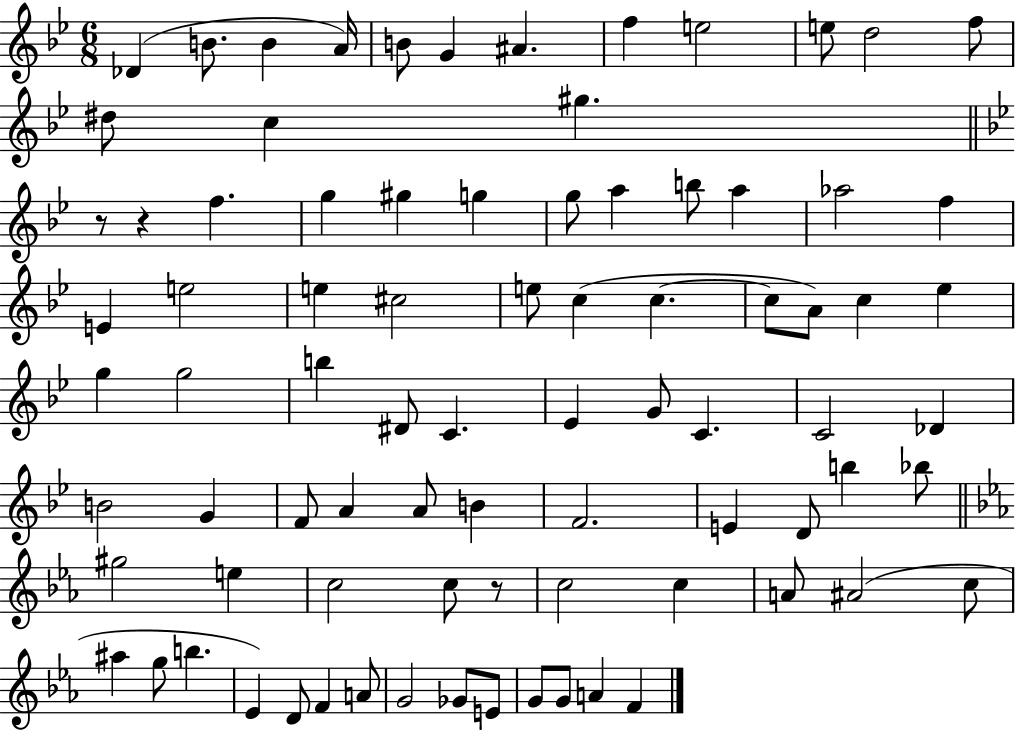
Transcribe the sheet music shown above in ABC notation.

X:1
T:
M:6/8
L:1/8
K:Bb
(_D2 =B3/2 =B2 A/2) | =B G2 ^A3 | f2 =e4 | =e d4 f |
^d c2 ^g3 ||
K:Gm
z z2 f3 | g2 ^g2 =g2 | g a2 =b a2 | _a4 f2 |
=E2 =e4 | =e2 ^c4 | =e (c2 c3- | c A) c2 e2 |
g2 g4 | =b2 ^D C3 | E2 G C3 | C4 _D2 |
=B4 G2 | F A2 A =B2 | F6 | =E2 D =b2 _b ||
K:Cm
^g4 =e2 | c4 c z | c4 c2 | =A (^A4 c |
^a2 g =b3 | E2) D F2 =A | G4 _G =E | G G =A2 F2 |]